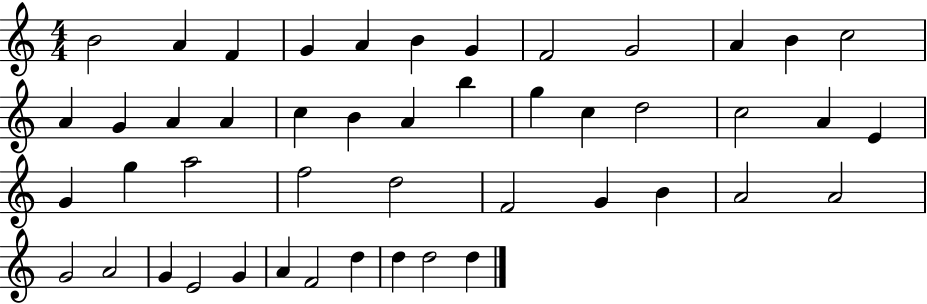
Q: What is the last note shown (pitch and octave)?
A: D5